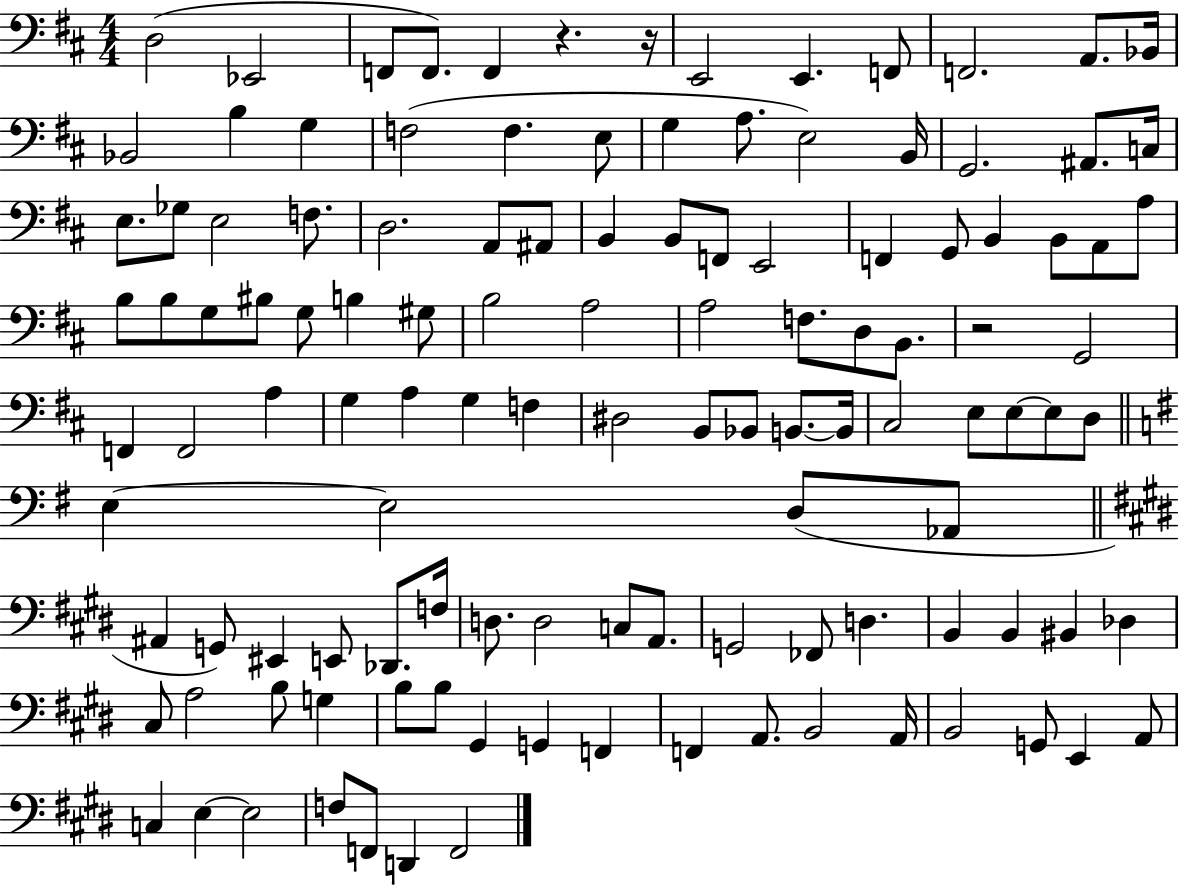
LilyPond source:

{
  \clef bass
  \numericTimeSignature
  \time 4/4
  \key d \major
  d2( ees,2 | f,8 f,8.) f,4 r4. r16 | e,2 e,4. f,8 | f,2. a,8. bes,16 | \break bes,2 b4 g4 | f2( f4. e8 | g4 a8. e2) b,16 | g,2. ais,8. c16 | \break e8. ges8 e2 f8. | d2. a,8 ais,8 | b,4 b,8 f,8 e,2 | f,4 g,8 b,4 b,8 a,8 a8 | \break b8 b8 g8 bis8 g8 b4 gis8 | b2 a2 | a2 f8. d8 b,8. | r2 g,2 | \break f,4 f,2 a4 | g4 a4 g4 f4 | dis2 b,8 bes,8 b,8.~ b,16 | cis2 e8 e8~ e8 d8 | \break \bar "||" \break \key g \major e4~ e2 d8( aes,8 | \bar "||" \break \key e \major ais,4 g,8) eis,4 e,8 des,8. f16 | d8. d2 c8 a,8. | g,2 fes,8 d4. | b,4 b,4 bis,4 des4 | \break cis8 a2 b8 g4 | b8 b8 gis,4 g,4 f,4 | f,4 a,8. b,2 a,16 | b,2 g,8 e,4 a,8 | \break c4 e4~ e2 | f8 f,8 d,4 f,2 | \bar "|."
}